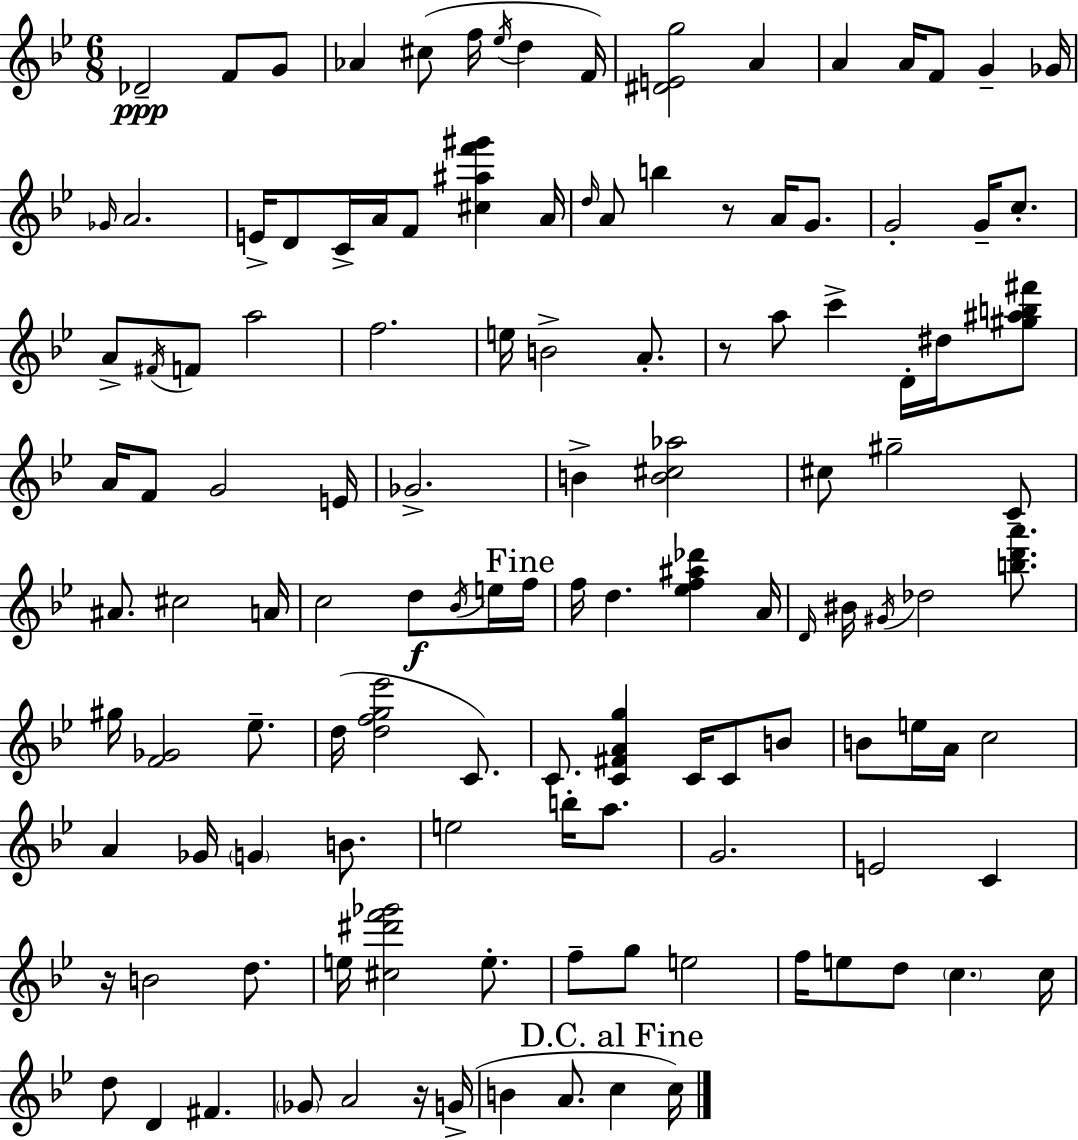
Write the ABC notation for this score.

X:1
T:
M:6/8
L:1/8
K:Gm
!ppp!!tenuto!_D4 F G | _A2 (^c f/2 {/e/2} d2 F/2) | [^D=Eg]4 A2 | A2 A/2 F !tenuto!G2 _G/2 |
{_G/2} A6 | !accent!=E/2 D !accent!C/2 A/2 F [^c^af'^g']2 =A/2 | {d/2} A =b2 z A/2 G3/2 | .G4 !tenuto!G/2 .c3/2 |
!accent!A {/^F/2} =F a4 | f6 | =e/2 !accent!=B4 .A3/2 | z a !accent!c'2 .D/2 ^d/2 [^g^a=b^f'] |
A/2 F G4 =E/2 | !accent!_G6 | !accent!=B2 [=B^c_a]4 | ^c !tenuto!^g4 !tenuto!=C |
^A3/2 ^c4 =A/2 | c4 !f!d {/B/2} =e/2 f/2 "^Fine"| f/2 d3 [ef^a_d']2 =A/2 | {D/2} ^B/2 {/^G/2} _d4 [=b=d'a']3/2 |
^g/2 [F_G]4 !tenuto!e3/2 | (d/2 [dfge']4 C3/2) | C3/2 [C^FAg]2 C/2 C =B | =B =e/2 A/2 c4 |
A2 _G/2 =G2 =B3/2 | =e4 .=b/2 a3/2 | G6 | =E4 C2 |
z/2 =B4 d3/2 | =e/2 [^c^d'f'_g']4 .=e3/2 | !tenuto!f g =e4 | f/2 =e d c3 c/2 |
d D2 ^F3 | _G A4 z/2 (!accent!=G/2 | =B2 A3/2 c2 c/2) "^D.C. al Fine"|]